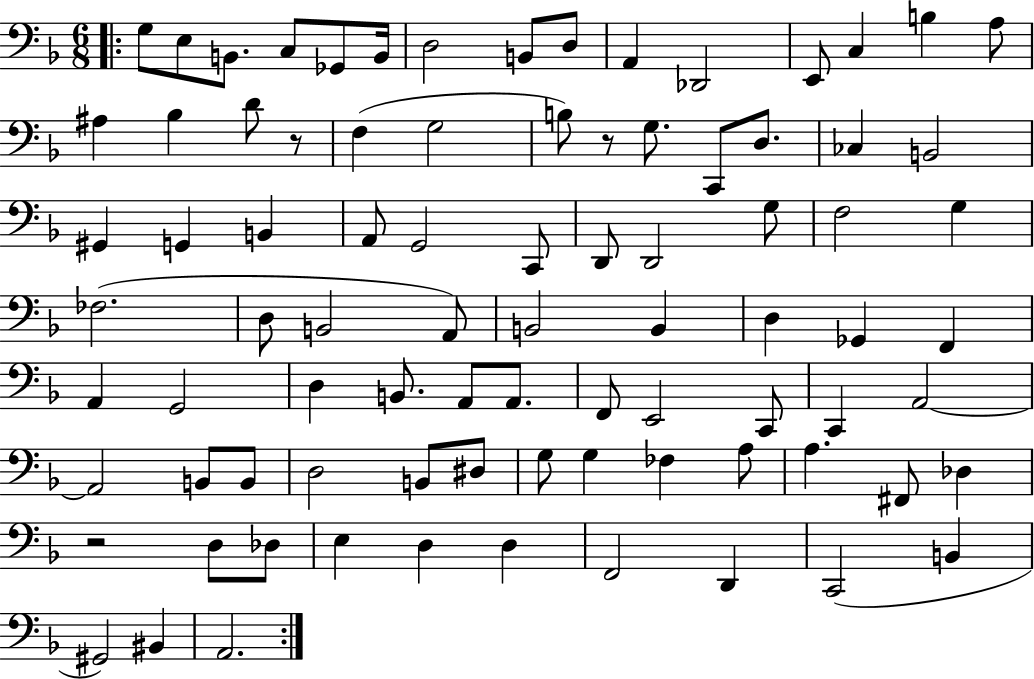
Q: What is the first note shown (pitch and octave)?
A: G3